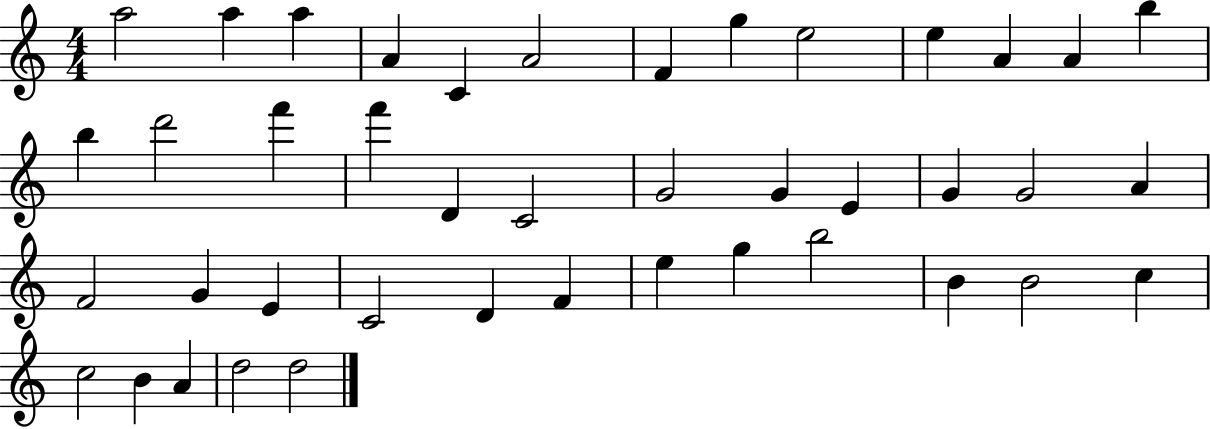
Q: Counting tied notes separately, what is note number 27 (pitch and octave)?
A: G4